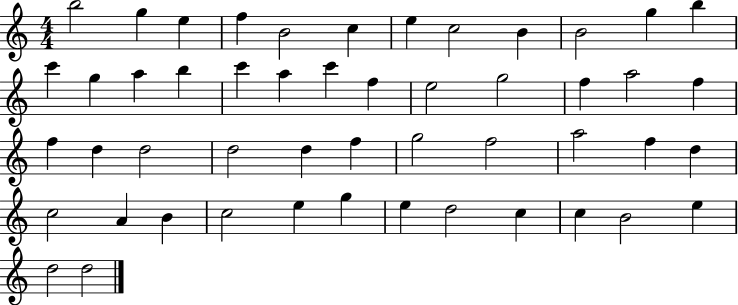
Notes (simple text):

B5/h G5/q E5/q F5/q B4/h C5/q E5/q C5/h B4/q B4/h G5/q B5/q C6/q G5/q A5/q B5/q C6/q A5/q C6/q F5/q E5/h G5/h F5/q A5/h F5/q F5/q D5/q D5/h D5/h D5/q F5/q G5/h F5/h A5/h F5/q D5/q C5/h A4/q B4/q C5/h E5/q G5/q E5/q D5/h C5/q C5/q B4/h E5/q D5/h D5/h